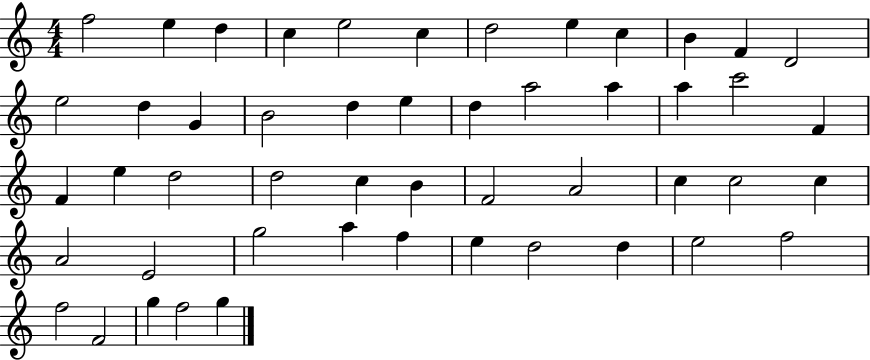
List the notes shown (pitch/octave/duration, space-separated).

F5/h E5/q D5/q C5/q E5/h C5/q D5/h E5/q C5/q B4/q F4/q D4/h E5/h D5/q G4/q B4/h D5/q E5/q D5/q A5/h A5/q A5/q C6/h F4/q F4/q E5/q D5/h D5/h C5/q B4/q F4/h A4/h C5/q C5/h C5/q A4/h E4/h G5/h A5/q F5/q E5/q D5/h D5/q E5/h F5/h F5/h F4/h G5/q F5/h G5/q